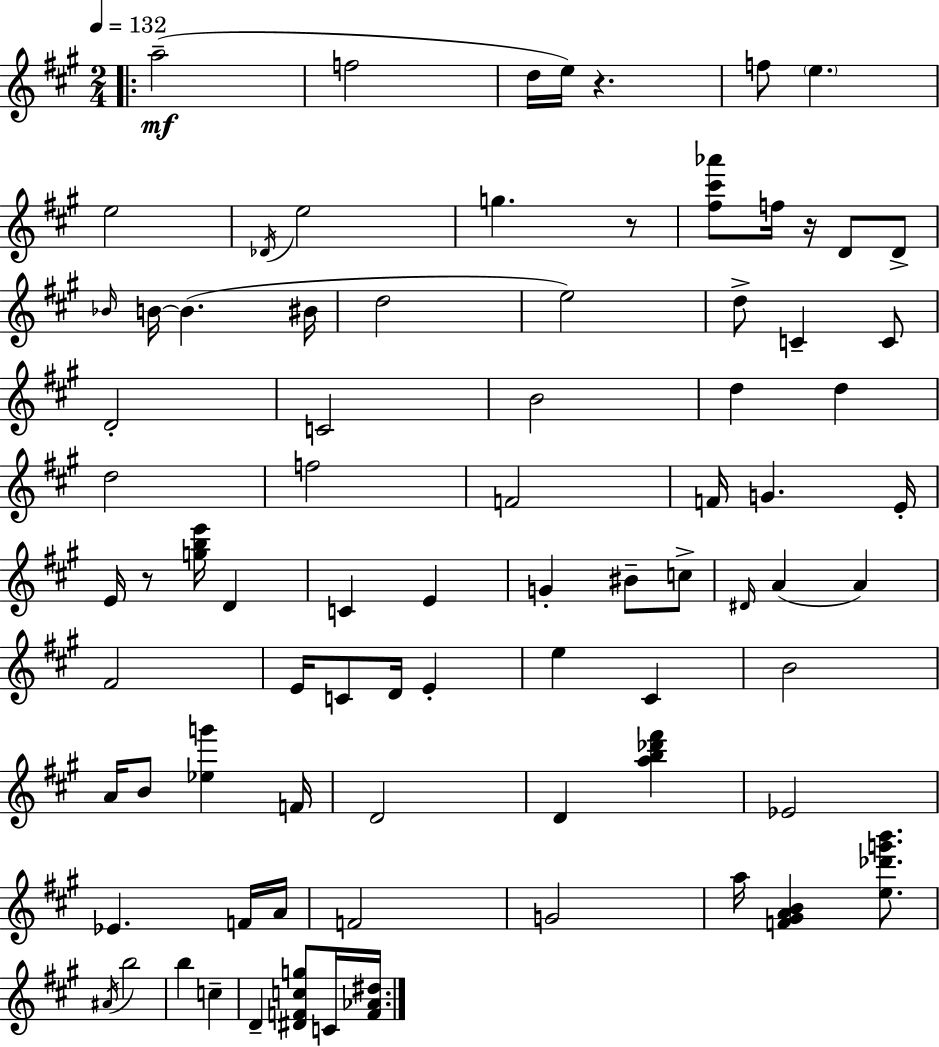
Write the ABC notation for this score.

X:1
T:
M:2/4
L:1/8
Q:1/4=132
K:A
|: (!mf!!tenuto!a4 | =f4 | d/2 e/2) z3 | =f e3 |
e4 | {/_D/2} e4 | =g3 z | [fc'_a'] =f/2 z/2 D !accent!D |
{_B/2} =B/2- (=B3 ^B/2 | d4 | e4) | !accent!d !tenuto!=C2 =C |
.D4 | =C4 | B4 | d2 d2 |
d4 | =f4 | =F4 | =F/2 =G3 .E/2 |
E/2 z [=gbe']/2 D2 | =C2 E2 | .=G2 !tenuto!^B !accent!=c | {^D/2} (A2 A2) |
F4 | E/2 =C D/2 .E2 | e2 C2 | B4 |
A/2 B [_e=g']2 =F/2 | D4 | D2 [ab_d'f']2 | _E4 |
_E3 =F/2 A/2 | =F4 | =G4 | a/2 [=FGAB]2 [e_d'=g'b']3/2 |
{/^A/2} b4 | b2 !tenuto!=c2 | !tenuto!D2 [^D=F=c=g] =C/2 [=F_A^d]/2 :|